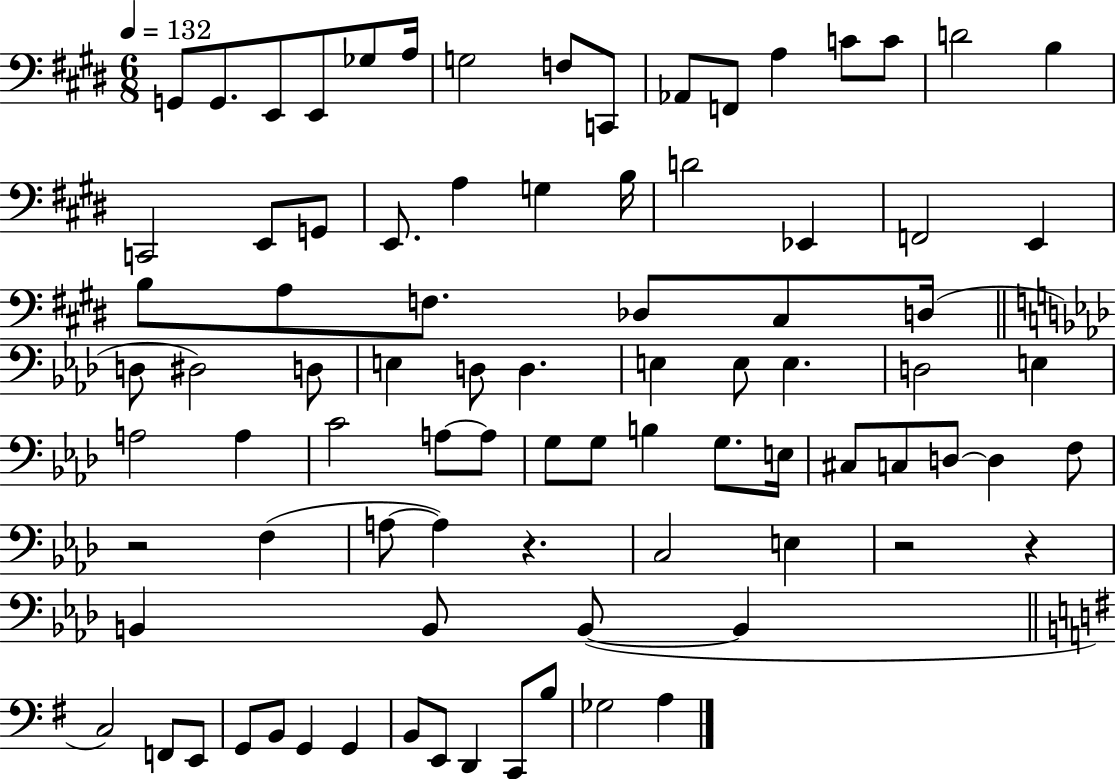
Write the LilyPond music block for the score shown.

{
  \clef bass
  \numericTimeSignature
  \time 6/8
  \key e \major
  \tempo 4 = 132
  g,8 g,8. e,8 e,8 ges8 a16 | g2 f8 c,8 | aes,8 f,8 a4 c'8 c'8 | d'2 b4 | \break c,2 e,8 g,8 | e,8. a4 g4 b16 | d'2 ees,4 | f,2 e,4 | \break b8 a8 f8. des8 cis8 d16( | \bar "||" \break \key f \minor d8 dis2) d8 | e4 d8 d4. | e4 e8 e4. | d2 e4 | \break a2 a4 | c'2 a8~ a8 | g8 g8 b4 g8. e16 | cis8 c8 d8~ d4 f8 | \break r2 f4( | a8~ a4) r4. | c2 e4 | r2 r4 | \break b,4 b,8 b,8~( b,4 | \bar "||" \break \key g \major c2) f,8 e,8 | g,8 b,8 g,4 g,4 | b,8 e,8 d,4 c,8 b8 | ges2 a4 | \break \bar "|."
}